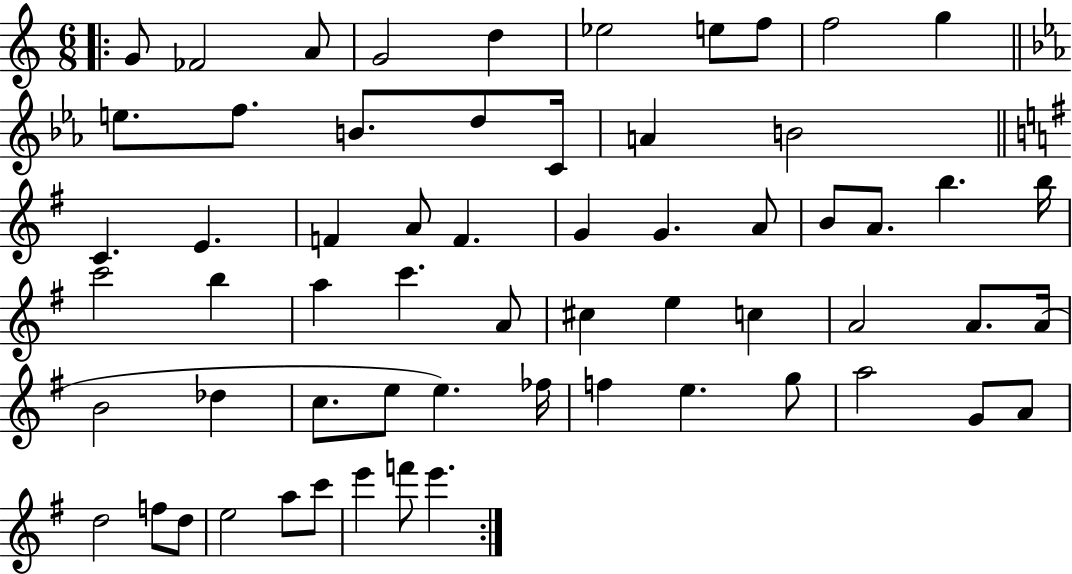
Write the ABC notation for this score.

X:1
T:
M:6/8
L:1/8
K:C
|: G _F4 A | G4 d2 | _e4 =e f | f4 g2 ||
K:Cm
=e3/2 f3/2 =B3/2 d C/2 | =A2 =B4 ||
K:G
C3 E3 | =F2 A =F3 | G2 G3 A | B A3/2 b3 b/2 |
c'4 b2 | a2 c'3 A | ^c2 e2 =c2 | A4 A3/2 (A/2 |
B4 _d2 | c3/2 e e3) _f/2 | =f2 e3 g | a4 G A |
d4 =f d | e4 a c' | e'2 =f' e'3 :|